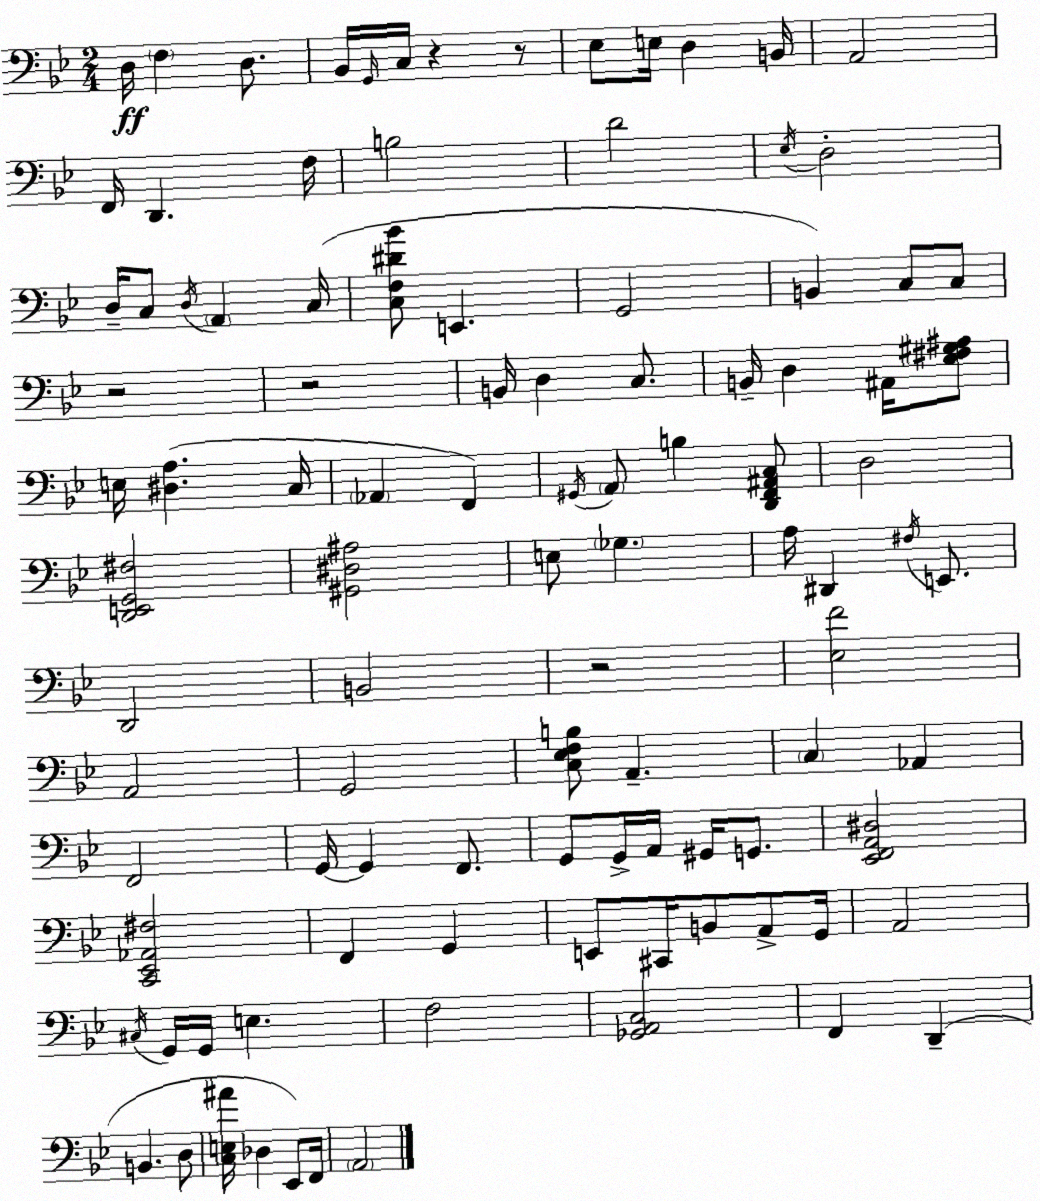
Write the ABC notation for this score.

X:1
T:
M:2/4
L:1/8
K:Bb clef=bass
!ff!D,/2 F,2 D,3/2 | B,,/2 {G,,/2} C,/2 z2 z | E, =E,/2 D,2 =B,,/2 | A,,4 |
F,,/2 D,,3 F,/2 | =B,4 | D4 | {/E,/2} .D,4 |
!tenuto!D,/2 C, {/D,/2} A,,2 (C,/2 | [C,F,^DB] =E,,3 | G,,4 | =B,,2) C, C, |
z4 | z4 | =B,,/2 D,2 C,3/2 | !tenuto!=B,,/2 D,2 ^A,,/2 [E,^F,^G,^A,] |
=E,/2 ([^D,A,]3 C,/2 | _A,,2 F,,2) | {/^G,,/2} A,, =B,2 [D,,F,,^A,,C,] | D,4 |
[D,,=E,,G,,^F,]4 | [^G,,^D,^A,]4 | =E, _G,3 | A,/2 ^D,,2 {/^F,/2} =E,,3/2 |
D,,4 | =B,,4 | z4 | [E,F]4 |
A,,4 | G,,4 | [C,E,F,=B,] !tenuto!A,,3 | C,2 _A,,2 |
F,,4 | G,,/2- G,,2 F,,3/2 | G,, !accent!G,,/2 A,,/2 ^G,,/2 =G,,3/2 | [E,,F,,A,,^D,]4 |
[C,,E,,_A,,^F,]4 | F,,2 G,,2 | =E,, ^C,,/2 =B,, !accent!A,, G,,/2 | A,,4 |
{/^C,/2} G,,/2 G,,/2 =E,3 | F,4 | [_G,,A,,C,]4 | F,,2 (!tenuto!D,,2 |
=B,,3 D, | [C,=E,^A]/2 _D,2 _E,,) F,,/2 | A,,4 |]